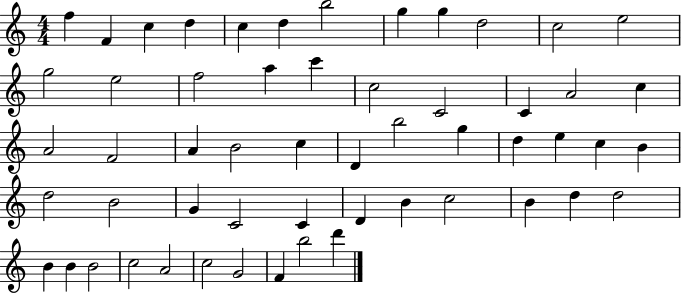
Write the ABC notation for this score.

X:1
T:
M:4/4
L:1/8
K:C
f2 F2 c2 d2 | c2 d2 b4 | g2 g2 d4 | c4 e4 |
g4 e4 | f4 a2 c'2 | c4 C4 | C2 A4 c2 |
A4 F4 | A2 B4 c2 | D2 b4 g2 | d2 e2 c2 B2 |
d4 B4 | G2 C4 C2 | D2 B2 c4 | B2 d2 d4 |
B2 B2 B4 | c4 A4 | c4 G4 | F2 b4 d'2 |]